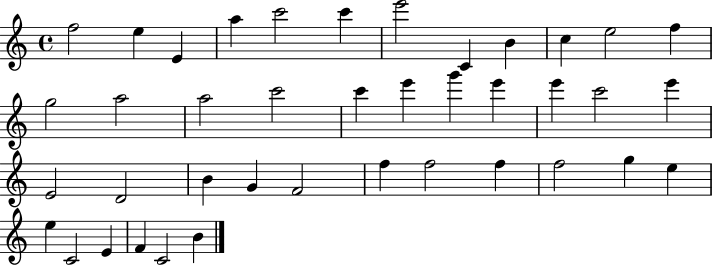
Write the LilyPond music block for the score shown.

{
  \clef treble
  \time 4/4
  \defaultTimeSignature
  \key c \major
  f''2 e''4 e'4 | a''4 c'''2 c'''4 | e'''2 c'4 b'4 | c''4 e''2 f''4 | \break g''2 a''2 | a''2 c'''2 | c'''4 e'''4 g'''4 e'''4 | e'''4 c'''2 e'''4 | \break e'2 d'2 | b'4 g'4 f'2 | f''4 f''2 f''4 | f''2 g''4 e''4 | \break e''4 c'2 e'4 | f'4 c'2 b'4 | \bar "|."
}